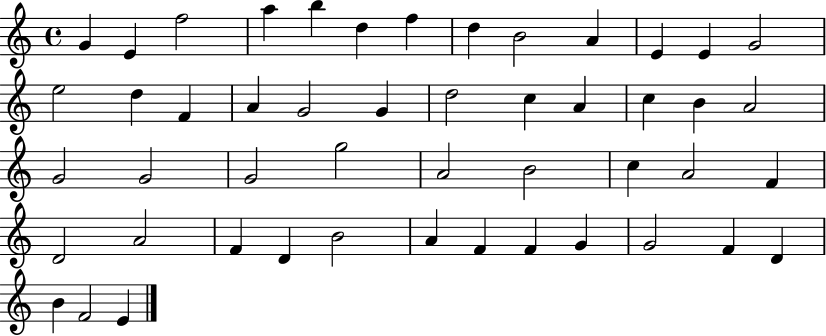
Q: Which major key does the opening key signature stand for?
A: C major